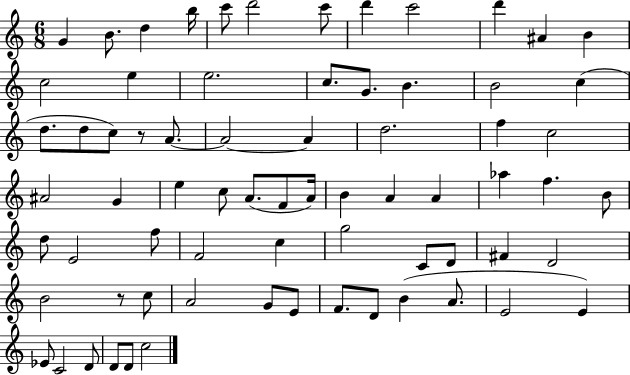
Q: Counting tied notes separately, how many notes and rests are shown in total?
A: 71